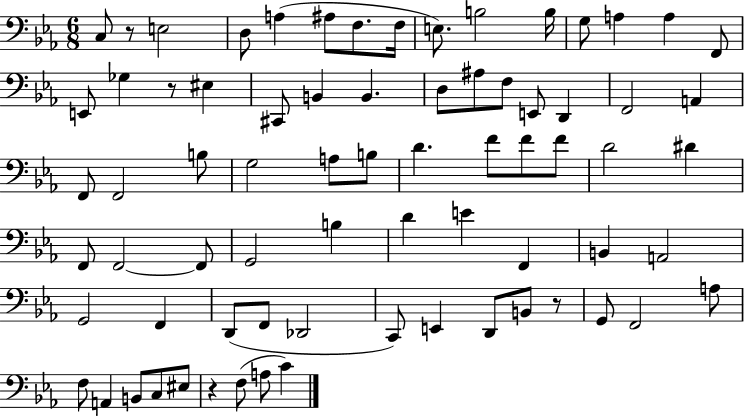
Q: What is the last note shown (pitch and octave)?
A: C4